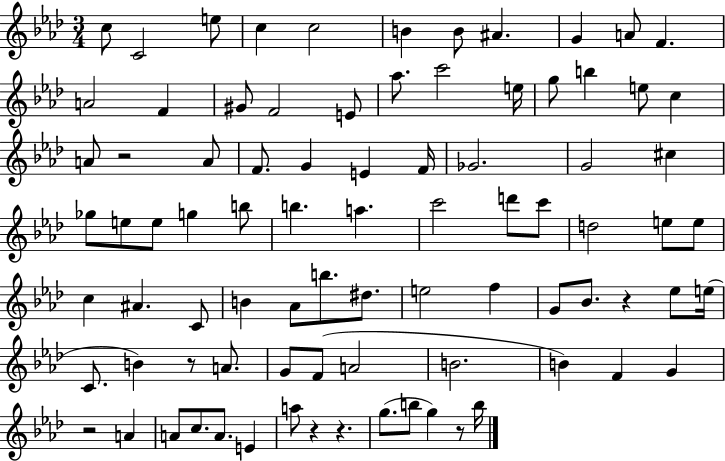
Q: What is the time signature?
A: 3/4